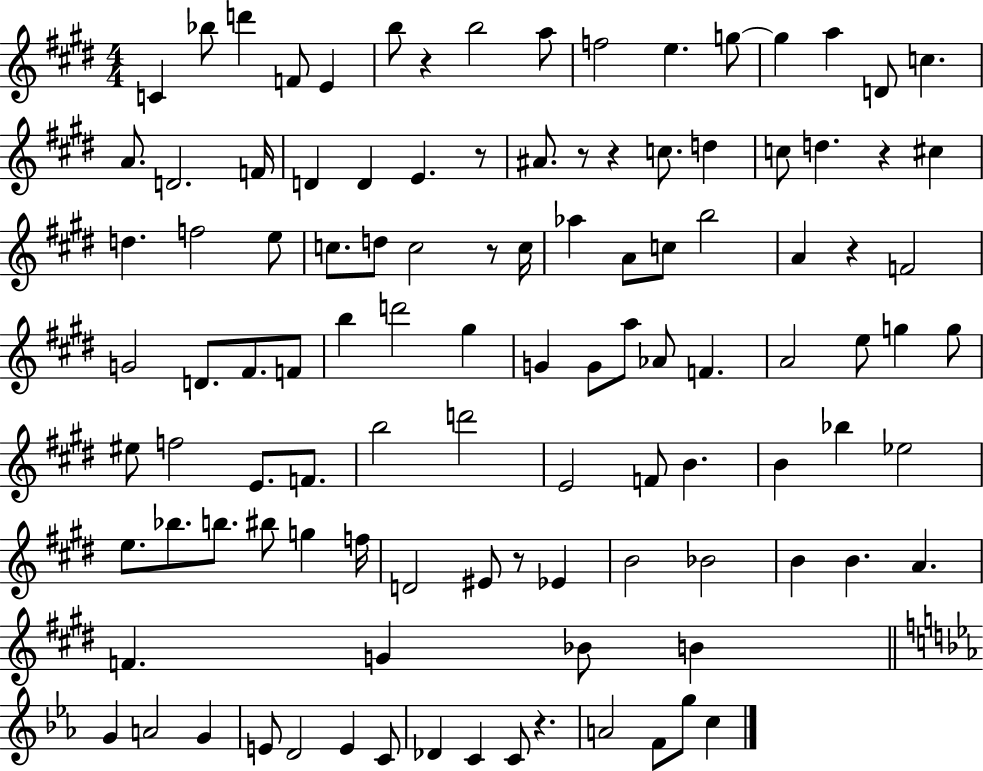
X:1
T:
M:4/4
L:1/8
K:E
=C2 _b =d'2 =F E2 | b z2 b4 a | =f4 e3 =g- | =g2 a2 =D =c3 |
A3/2 =D6 =F/2 | =D2 =D2 E3 z | ^A3/2 z z2 =c3/2 =d2 | =c =d3 z2 ^c2 |
=d3 =f4 e | =c3/2 =d =c4 z =c/2 | _a2 =A =c b4 | A2 z2 =F4 |
=G4 =D3/2 F3/2 =F | b2 =d'4 g2 | =G2 =G a _A =F3 | A4 e =g2 =g |
^e =f4 =E3/2 =F3/2 | b4 =d'4 | E4 =F B3 | B2 _b2 _e4 |
e3/2 _b3/2 =b3/2 ^b =g2 =f/2 | =D4 ^E z _E2 | B4 _B4 | B2 B3 A3 |
=F3 =G2 _B =B2 ||
K:Eb
G2 =A4 G2 | =E D4 =E2 C | _D2 C2 C z3 | =A4 F g c2 |]